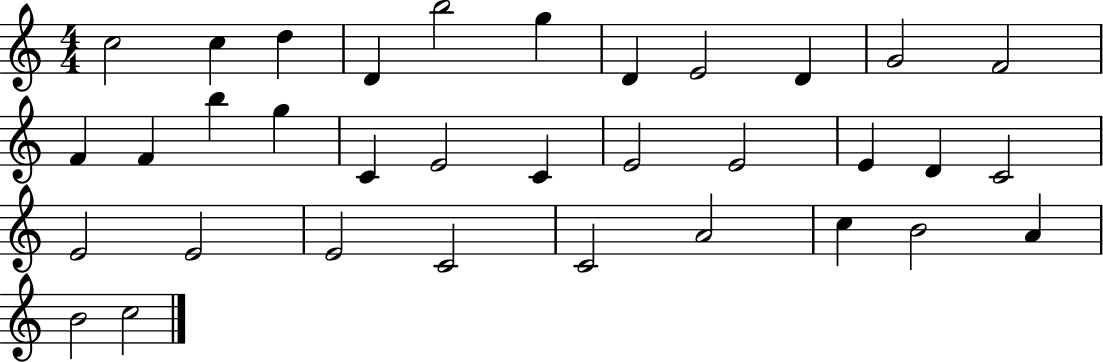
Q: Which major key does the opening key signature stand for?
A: C major